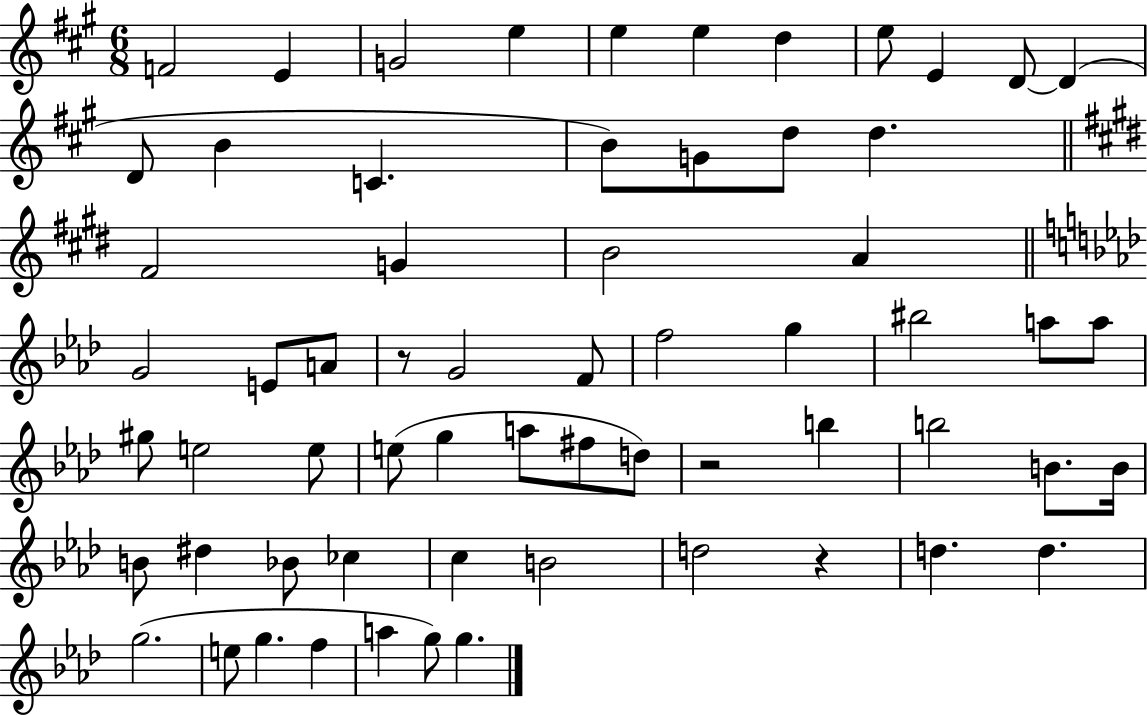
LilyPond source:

{
  \clef treble
  \numericTimeSignature
  \time 6/8
  \key a \major
  f'2 e'4 | g'2 e''4 | e''4 e''4 d''4 | e''8 e'4 d'8~ d'4( | \break d'8 b'4 c'4. | b'8) g'8 d''8 d''4. | \bar "||" \break \key e \major fis'2 g'4 | b'2 a'4 | \bar "||" \break \key f \minor g'2 e'8 a'8 | r8 g'2 f'8 | f''2 g''4 | bis''2 a''8 a''8 | \break gis''8 e''2 e''8 | e''8( g''4 a''8 fis''8 d''8) | r2 b''4 | b''2 b'8. b'16 | \break b'8 dis''4 bes'8 ces''4 | c''4 b'2 | d''2 r4 | d''4. d''4. | \break g''2.( | e''8 g''4. f''4 | a''4 g''8) g''4. | \bar "|."
}